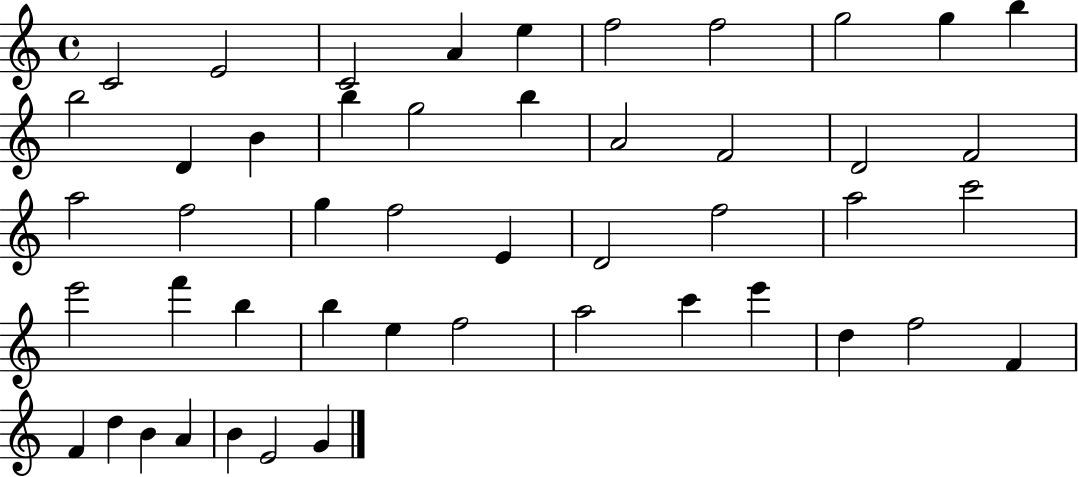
X:1
T:
M:C
L:1/8
K:C
C4 E4 | C4 A2 e2 | f4 f4 | g4 g2 b2 |
b4 D2 B2 | b2 g4 b2 | A4 F4 | D4 F4 |
a4 f4 | g2 f4 E2 | D4 f4 | a4 c'4 |
e'4 f'2 b2 | b2 e2 f4 | a4 c'2 e'2 | d2 f4 F2 |
F2 d2 B2 A2 | B2 E4 G2 |]